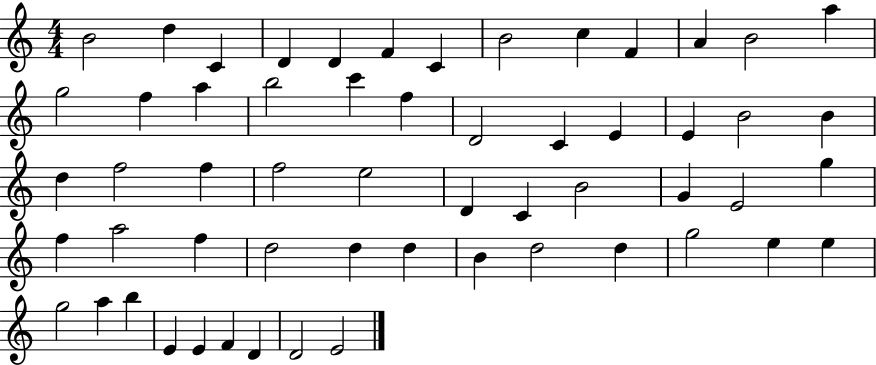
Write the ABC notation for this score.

X:1
T:
M:4/4
L:1/8
K:C
B4 d2 C2 | D2 D2 F2 C2 | B4 c2 F2 | A2 B4 a2 |
g4 f2 a2 | b4 c'2 f2 | D4 C2 E2 | E2 B4 B2 |
d2 f4 f2 | f4 e4 | D2 C2 B4 | G2 E4 g2 |
f2 a4 f2 | d4 d2 d2 | B2 d4 d2 | g4 e2 e2 |
g4 a2 b2 | E2 E2 F2 D2 | D4 E4 |]